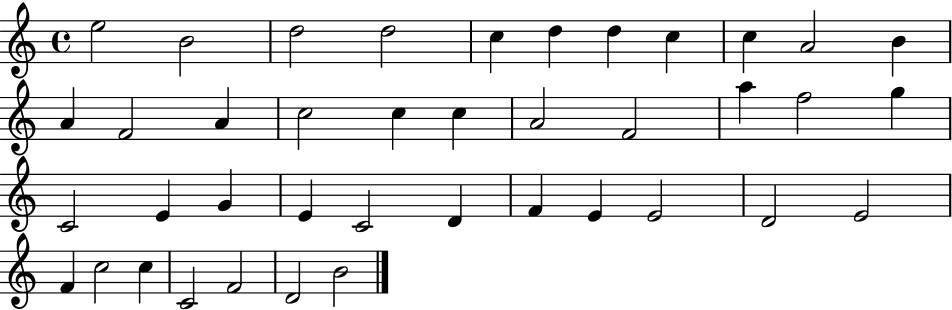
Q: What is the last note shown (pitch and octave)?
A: B4